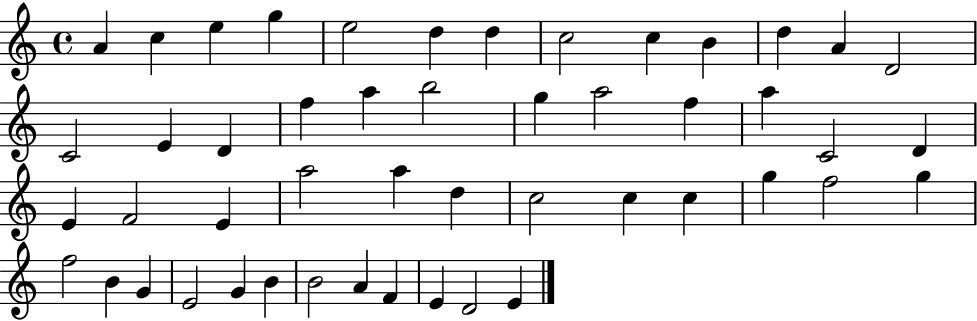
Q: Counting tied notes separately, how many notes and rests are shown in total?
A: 49